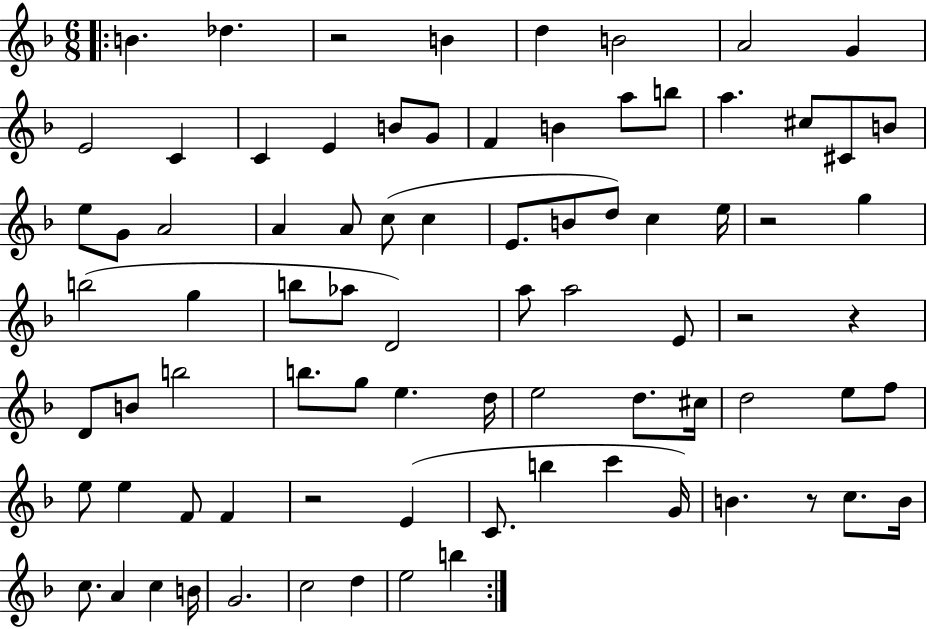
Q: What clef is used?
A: treble